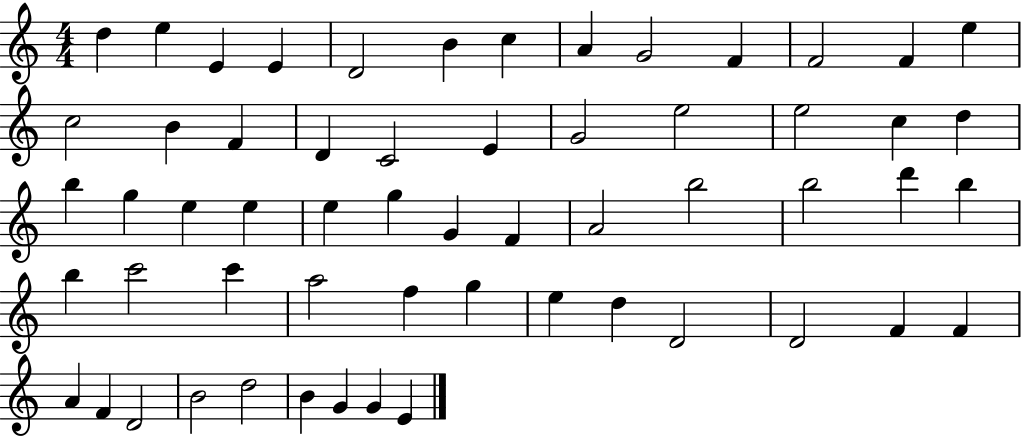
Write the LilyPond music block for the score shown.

{
  \clef treble
  \numericTimeSignature
  \time 4/4
  \key c \major
  d''4 e''4 e'4 e'4 | d'2 b'4 c''4 | a'4 g'2 f'4 | f'2 f'4 e''4 | \break c''2 b'4 f'4 | d'4 c'2 e'4 | g'2 e''2 | e''2 c''4 d''4 | \break b''4 g''4 e''4 e''4 | e''4 g''4 g'4 f'4 | a'2 b''2 | b''2 d'''4 b''4 | \break b''4 c'''2 c'''4 | a''2 f''4 g''4 | e''4 d''4 d'2 | d'2 f'4 f'4 | \break a'4 f'4 d'2 | b'2 d''2 | b'4 g'4 g'4 e'4 | \bar "|."
}